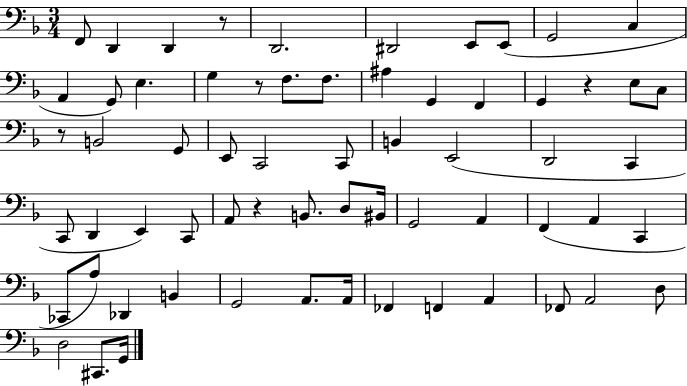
X:1
T:
M:3/4
L:1/8
K:F clef=bass
F,, D,,2 D,,2 z | D,,6 | ^D,,4 E,, (E,, | G,,4 C,2 |
A,,2 G,,) E,3 | G,2 z F,3/2 F,3/2 | ^A,2 G,,2 F,,2 | G,,2 z2 E, C, |
z =B,,4 G,, | E,, C,,4 C,, | =B,,2 (E,,4 | D,,4 C,,2 |
C,, D,,2 E,,2) C,, | A,, z2 =B,,3/2 D, ^B,,/2 | G,,4 A,,2 | (F,,2 A,,2 C,,2 |
_C,, A,) _D,,2 =B,,2 | G,,4 A,,3/2 A,,/2 | _F,,2 =F,,2 A,,2 | _F,, A,,4 D, |
D,4 ^C,,3/2 G,,/2 |]